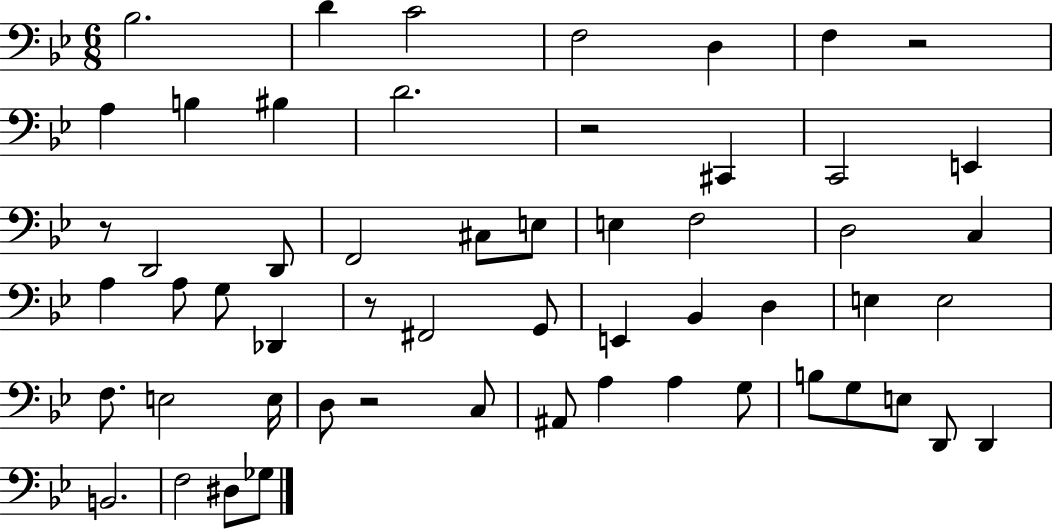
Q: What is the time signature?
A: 6/8